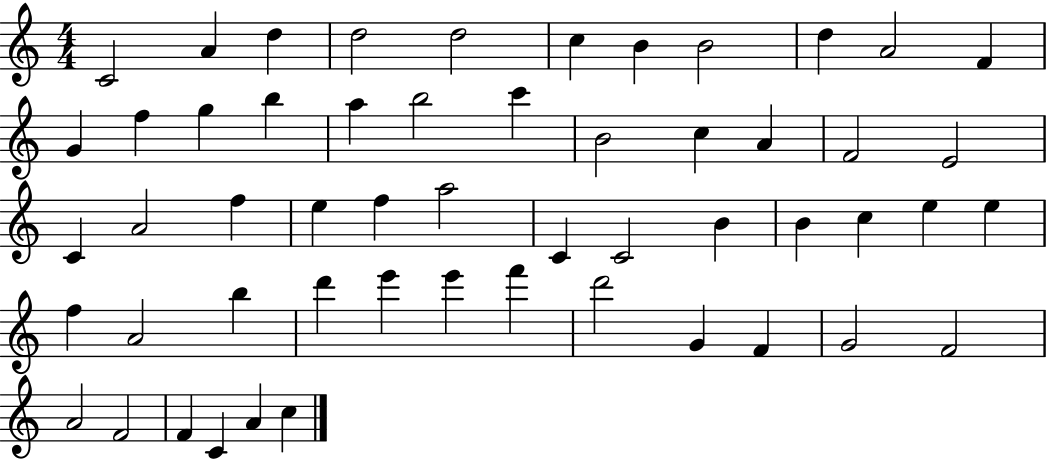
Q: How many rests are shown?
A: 0